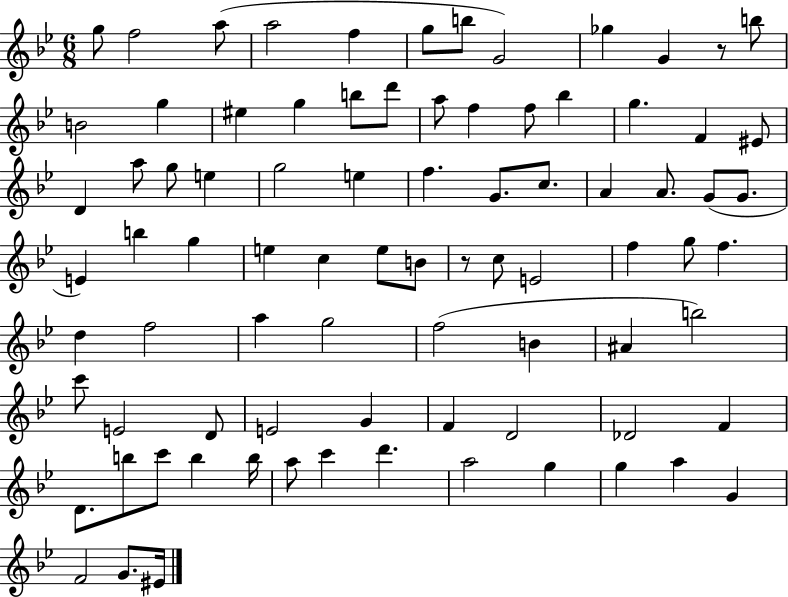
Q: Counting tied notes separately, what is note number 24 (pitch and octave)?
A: E#4